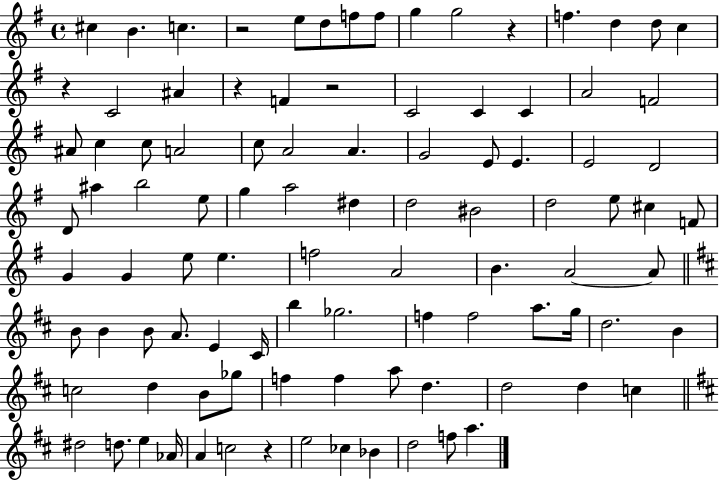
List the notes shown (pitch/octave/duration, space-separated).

C#5/q B4/q. C5/q. R/h E5/e D5/e F5/e F5/e G5/q G5/h R/q F5/q. D5/q D5/e C5/q R/q C4/h A#4/q R/q F4/q R/h C4/h C4/q C4/q A4/h F4/h A#4/e C5/q C5/e A4/h C5/e A4/h A4/q. G4/h E4/e E4/q. E4/h D4/h D4/e A#5/q B5/h E5/e G5/q A5/h D#5/q D5/h B#4/h D5/h E5/e C#5/q F4/e G4/q G4/q E5/e E5/q. F5/h A4/h B4/q. A4/h A4/e B4/e B4/q B4/e A4/e. E4/q C#4/s B5/q Gb5/h. F5/q F5/h A5/e. G5/s D5/h. B4/q C5/h D5/q B4/e Gb5/e F5/q F5/q A5/e D5/q. D5/h D5/q C5/q D#5/h D5/e. E5/q Ab4/s A4/q C5/h R/q E5/h Cb5/q Bb4/q D5/h F5/e A5/q.